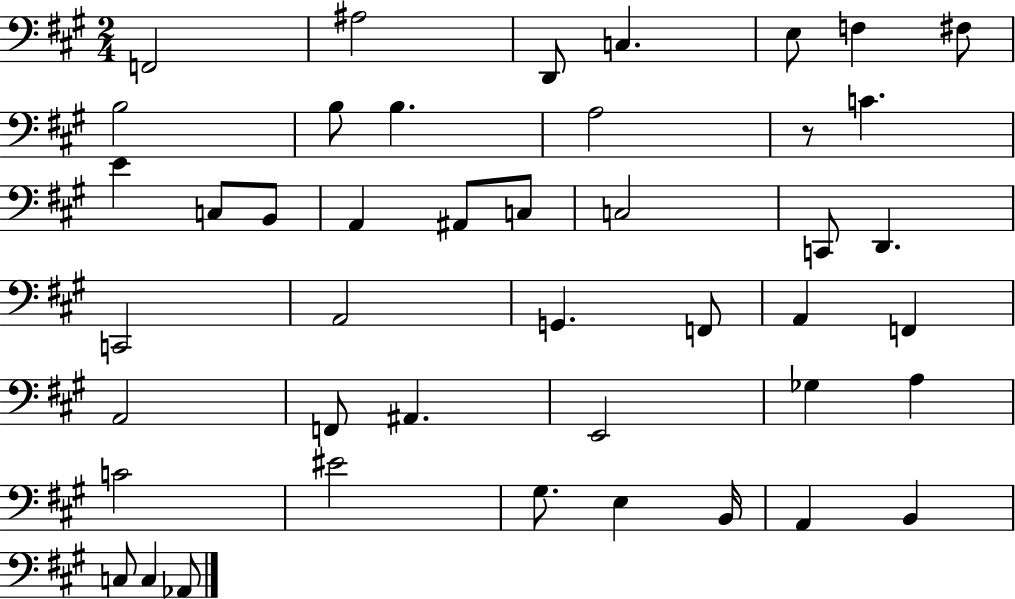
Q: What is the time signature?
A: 2/4